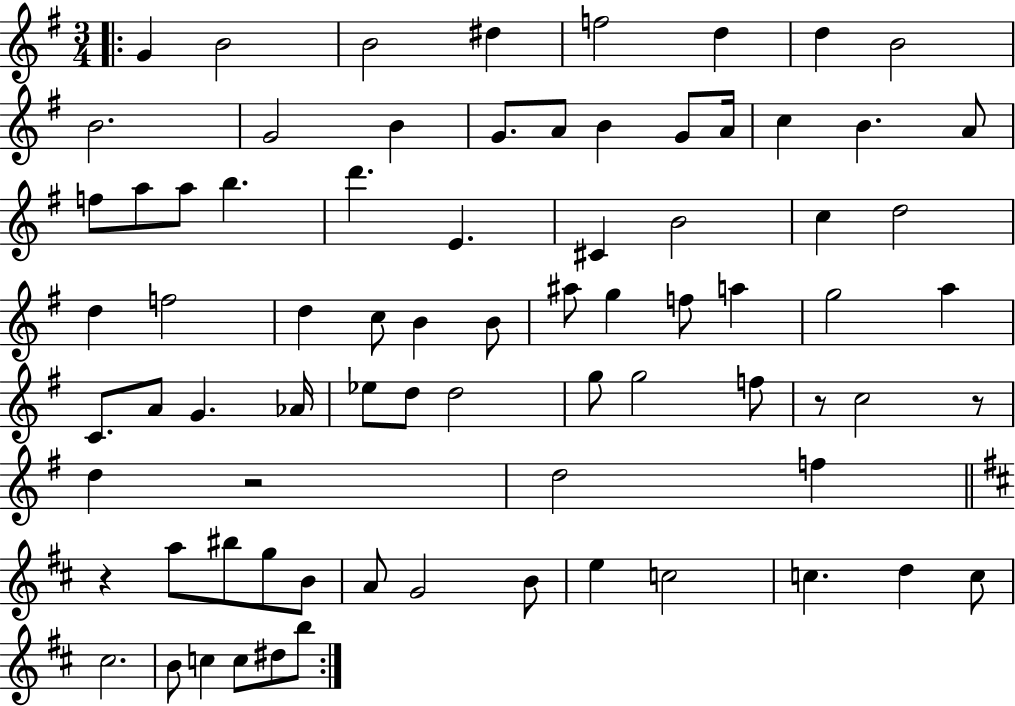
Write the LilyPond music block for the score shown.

{
  \clef treble
  \numericTimeSignature
  \time 3/4
  \key g \major
  \repeat volta 2 { \bar ".|:" g'4 b'2 | b'2 dis''4 | f''2 d''4 | d''4 b'2 | \break b'2. | g'2 b'4 | g'8. a'8 b'4 g'8 a'16 | c''4 b'4. a'8 | \break f''8 a''8 a''8 b''4. | d'''4. e'4. | cis'4 b'2 | c''4 d''2 | \break d''4 f''2 | d''4 c''8 b'4 b'8 | ais''8 g''4 f''8 a''4 | g''2 a''4 | \break c'8. a'8 g'4. aes'16 | ees''8 d''8 d''2 | g''8 g''2 f''8 | r8 c''2 r8 | \break d''4 r2 | d''2 f''4 | \bar "||" \break \key b \minor r4 a''8 bis''8 g''8 b'8 | a'8 g'2 b'8 | e''4 c''2 | c''4. d''4 c''8 | \break cis''2. | b'8 c''4 c''8 dis''8 b''8 | }
}